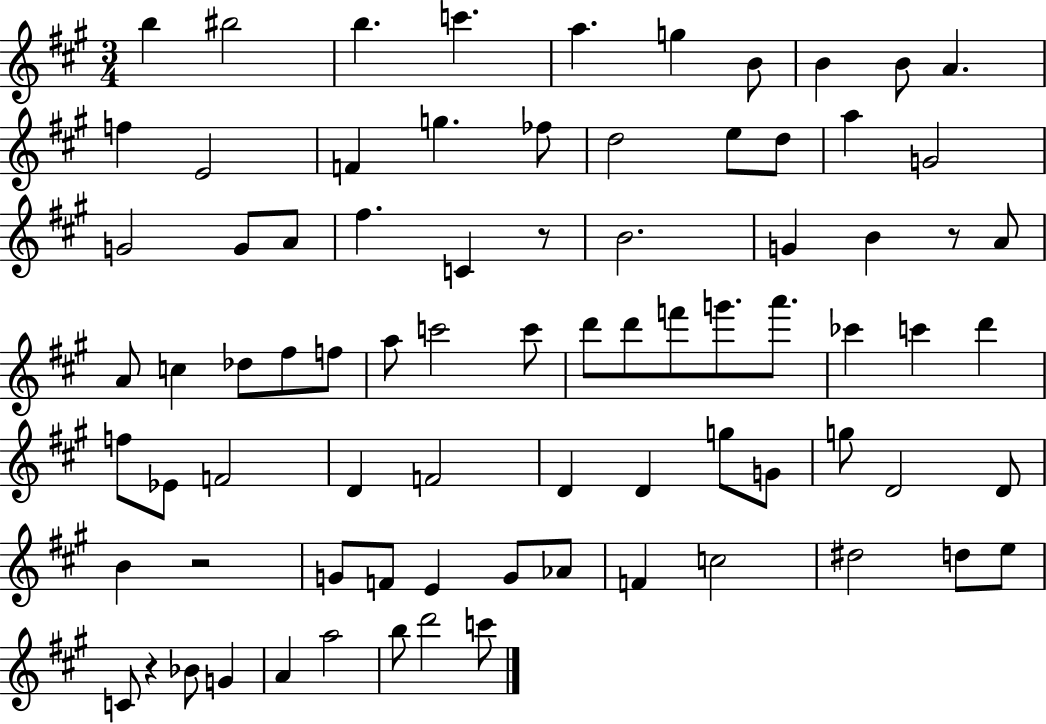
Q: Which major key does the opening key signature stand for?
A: A major